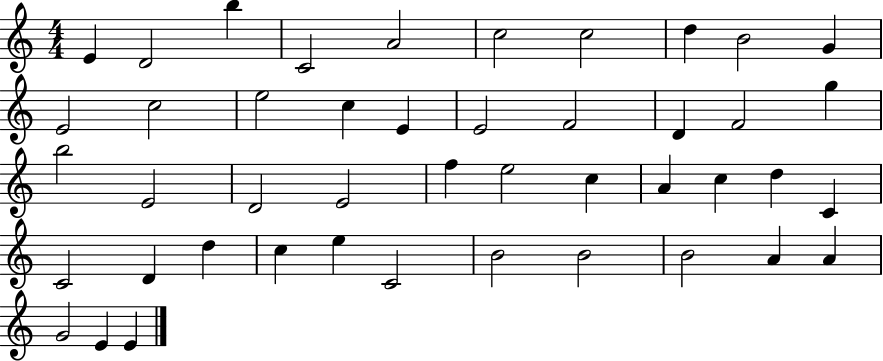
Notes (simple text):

E4/q D4/h B5/q C4/h A4/h C5/h C5/h D5/q B4/h G4/q E4/h C5/h E5/h C5/q E4/q E4/h F4/h D4/q F4/h G5/q B5/h E4/h D4/h E4/h F5/q E5/h C5/q A4/q C5/q D5/q C4/q C4/h D4/q D5/q C5/q E5/q C4/h B4/h B4/h B4/h A4/q A4/q G4/h E4/q E4/q